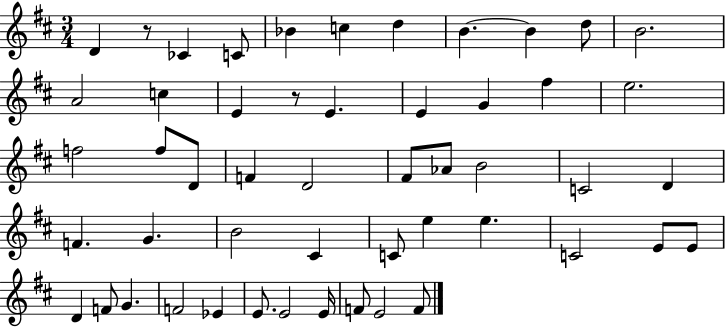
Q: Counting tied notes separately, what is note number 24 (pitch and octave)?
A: F#4